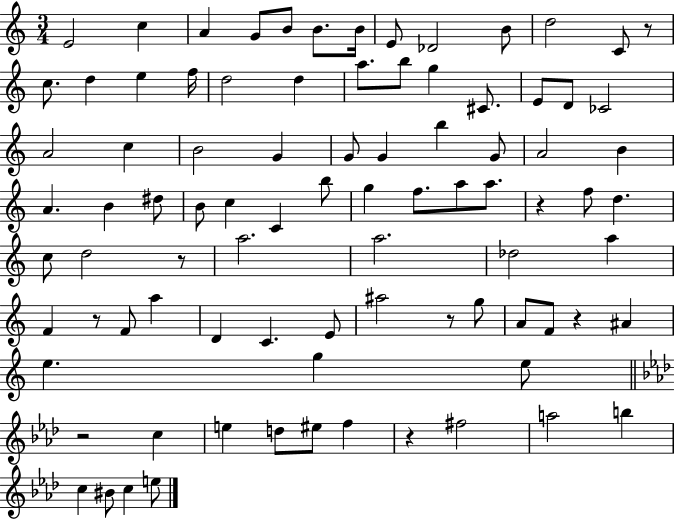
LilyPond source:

{
  \clef treble
  \numericTimeSignature
  \time 3/4
  \key c \major
  e'2 c''4 | a'4 g'8 b'8 b'8. b'16 | e'8 des'2 b'8 | d''2 c'8 r8 | \break c''8. d''4 e''4 f''16 | d''2 d''4 | a''8. b''8 g''4 cis'8. | e'8 d'8 ces'2 | \break a'2 c''4 | b'2 g'4 | g'8 g'4 b''4 g'8 | a'2 b'4 | \break a'4. b'4 dis''8 | b'8 c''4 c'4 b''8 | g''4 f''8. a''8 a''8. | r4 f''8 d''4. | \break c''8 d''2 r8 | a''2. | a''2. | des''2 a''4 | \break f'4 r8 f'8 a''4 | d'4 c'4. e'8 | ais''2 r8 g''8 | a'8 f'8 r4 ais'4 | \break e''4. g''4 e''8 | \bar "||" \break \key aes \major r2 c''4 | e''4 d''8 eis''8 f''4 | r4 fis''2 | a''2 b''4 | \break c''4 bis'8 c''4 e''8 | \bar "|."
}